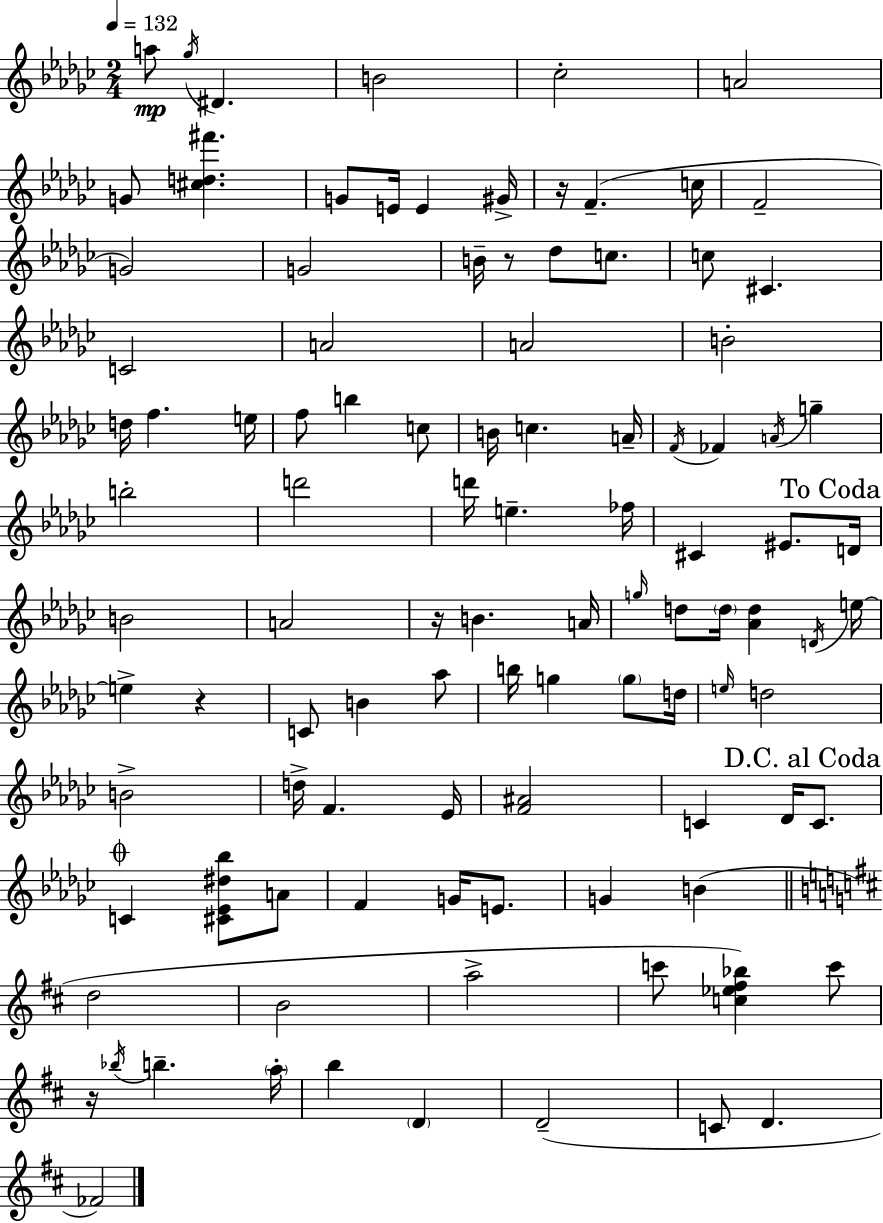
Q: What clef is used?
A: treble